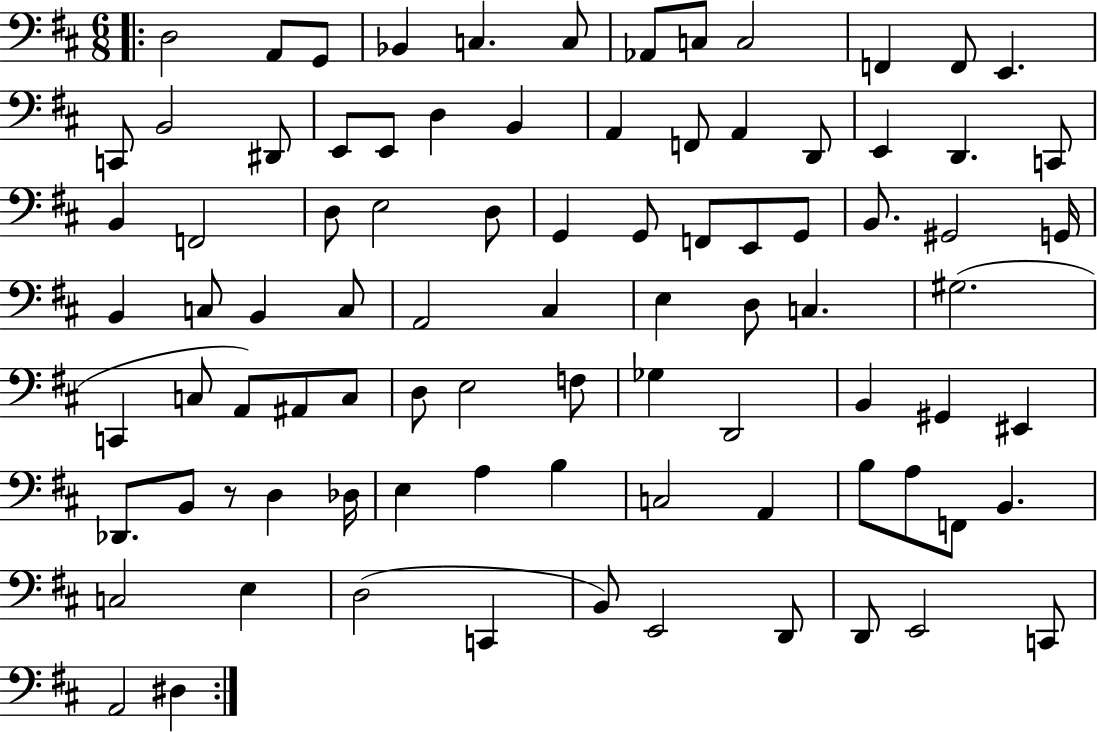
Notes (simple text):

D3/h A2/e G2/e Bb2/q C3/q. C3/e Ab2/e C3/e C3/h F2/q F2/e E2/q. C2/e B2/h D#2/e E2/e E2/e D3/q B2/q A2/q F2/e A2/q D2/e E2/q D2/q. C2/e B2/q F2/h D3/e E3/h D3/e G2/q G2/e F2/e E2/e G2/e B2/e. G#2/h G2/s B2/q C3/e B2/q C3/e A2/h C#3/q E3/q D3/e C3/q. G#3/h. C2/q C3/e A2/e A#2/e C3/e D3/e E3/h F3/e Gb3/q D2/h B2/q G#2/q E#2/q Db2/e. B2/e R/e D3/q Db3/s E3/q A3/q B3/q C3/h A2/q B3/e A3/e F2/e B2/q. C3/h E3/q D3/h C2/q B2/e E2/h D2/e D2/e E2/h C2/e A2/h D#3/q